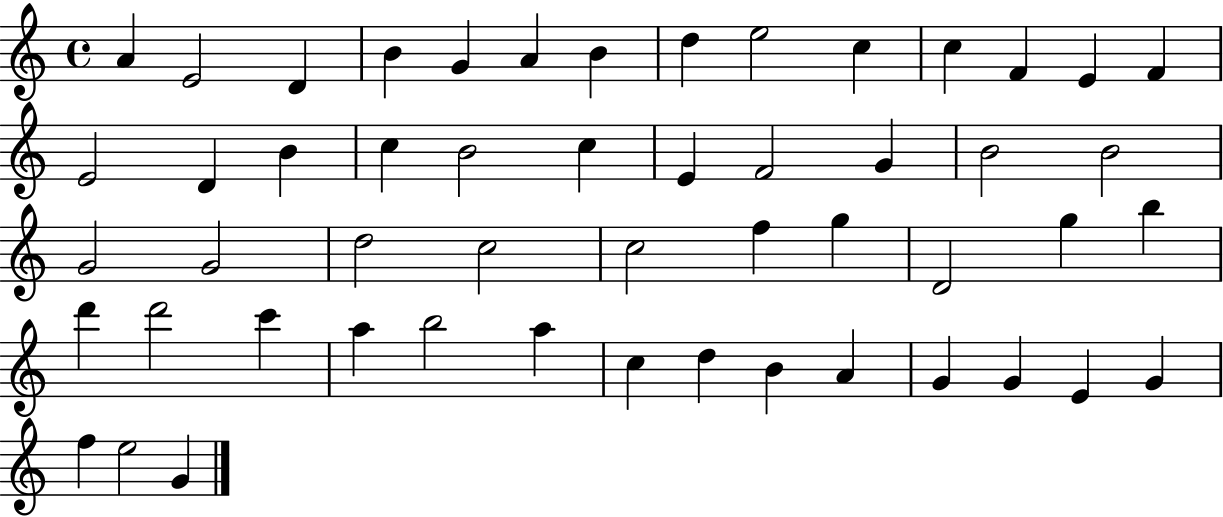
X:1
T:
M:C
L:1/8
K:C
A2 E4 D2 | B2 G2 A2 B2 | d2 e4 c2 | c2 F2 E2 F2 |
E4 D2 B2 | c2 B4 c2 | E2 F4 G2 | B4 B4 |
G4 G4 | d4 c4 | c4 f2 g2 | D4 g2 b2 |
d'2 d'4 c'2 | a2 b4 a2 | c2 d2 B2 A2 | G2 G2 E2 G2 |
f2 e4 G2 |]